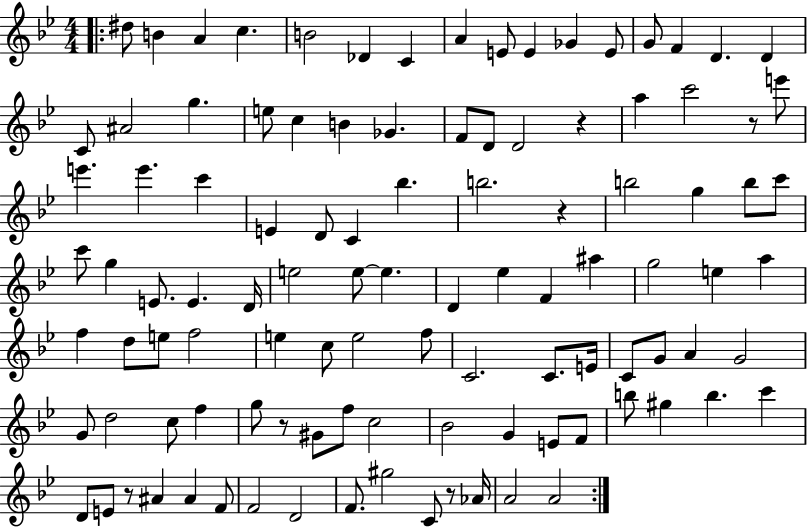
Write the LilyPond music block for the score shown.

{
  \clef treble
  \numericTimeSignature
  \time 4/4
  \key bes \major
  \repeat volta 2 { \bar ".|:" dis''8 b'4 a'4 c''4. | b'2 des'4 c'4 | a'4 e'8 e'4 ges'4 e'8 | g'8 f'4 d'4. d'4 | \break c'8 ais'2 g''4. | e''8 c''4 b'4 ges'4. | f'8 d'8 d'2 r4 | a''4 c'''2 r8 e'''8 | \break e'''4. e'''4. c'''4 | e'4 d'8 c'4 bes''4. | b''2. r4 | b''2 g''4 b''8 c'''8 | \break c'''8 g''4 e'8. e'4. d'16 | e''2 e''8~ e''4. | d'4 ees''4 f'4 ais''4 | g''2 e''4 a''4 | \break f''4 d''8 e''8 f''2 | e''4 c''8 e''2 f''8 | c'2. c'8. e'16 | c'8 g'8 a'4 g'2 | \break g'8 d''2 c''8 f''4 | g''8 r8 gis'8 f''8 c''2 | bes'2 g'4 e'8 f'8 | b''8 gis''4 b''4. c'''4 | \break d'8 e'8 r8 ais'4 ais'4 f'8 | f'2 d'2 | f'8. gis''2 c'8 r8 aes'16 | a'2 a'2 | \break }
}